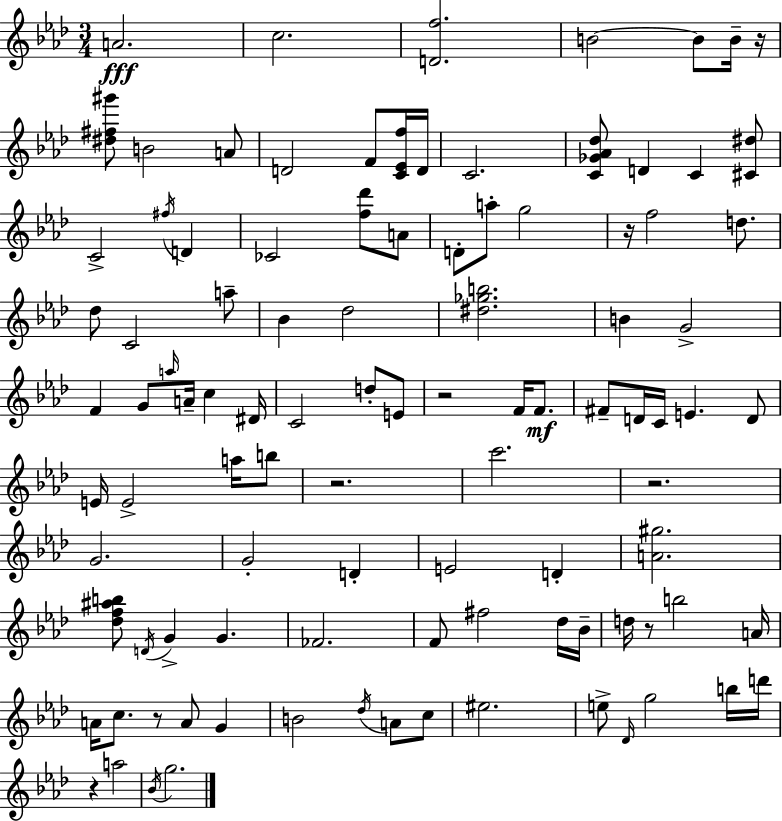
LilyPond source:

{
  \clef treble
  \numericTimeSignature
  \time 3/4
  \key aes \major
  a'2.\fff | c''2. | <d' f''>2. | b'2~ b'8 b'16-- r16 | \break <dis'' fis'' gis'''>8 b'2 a'8 | d'2 f'8 <c' ees' f''>16 d'16 | c'2. | <c' ges' aes' des''>8 d'4 c'4 <cis' dis''>8 | \break c'2-> \acciaccatura { fis''16 } d'4 | ces'2 <f'' des'''>8 a'8 | d'8-. a''8-. g''2 | r16 f''2 d''8. | \break des''8 c'2 a''8-- | bes'4 des''2 | <dis'' ges'' b''>2. | b'4 g'2-> | \break f'4 g'8 \grace { a''16 } a'16-- c''4 dis'16 | c'2 d''8-. e'8 | r2 f'16 f'8.\mf | fis'8-- d'16 c'16 e'4. d'8 | \break e'16 e'2-> a''16 b''8 | r2. | c'''2. | r2. | \break g'2. | g'2-. d'4-. | e'2 d'4-. | <a' gis''>2. | \break <des'' f'' ais'' b''>8 \acciaccatura { d'16 } g'4-> g'4. | fes'2. | f'8 fis''2 des''16 bes'16-- | d''16 r8 b''2 a'16 | \break a'16 c''8. r8 a'8 g'4 | b'2 \acciaccatura { des''16 } a'8 c''8 | eis''2. | e''8-> \grace { des'16 } g''2 b''16 d'''16 | \break r4 a''2 | \acciaccatura { bes'16 } g''2. | \bar "|."
}